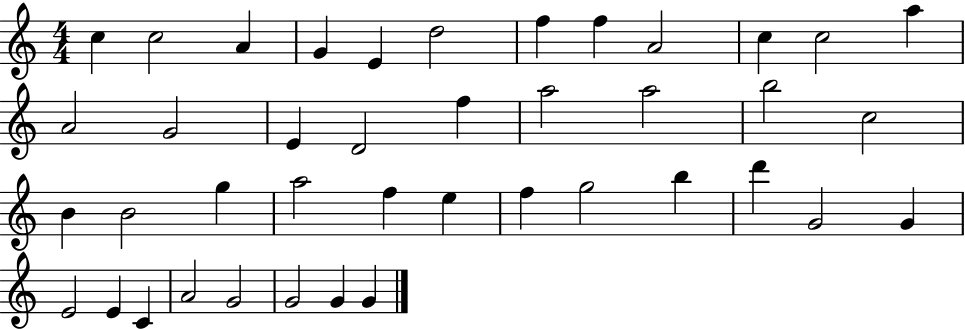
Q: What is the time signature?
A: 4/4